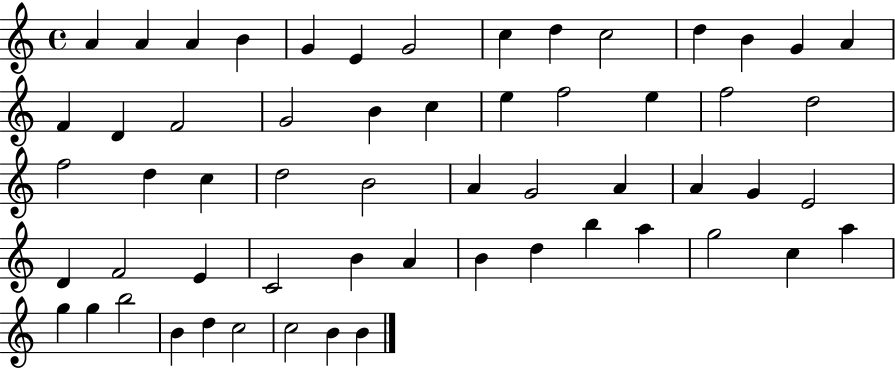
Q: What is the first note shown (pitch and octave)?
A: A4